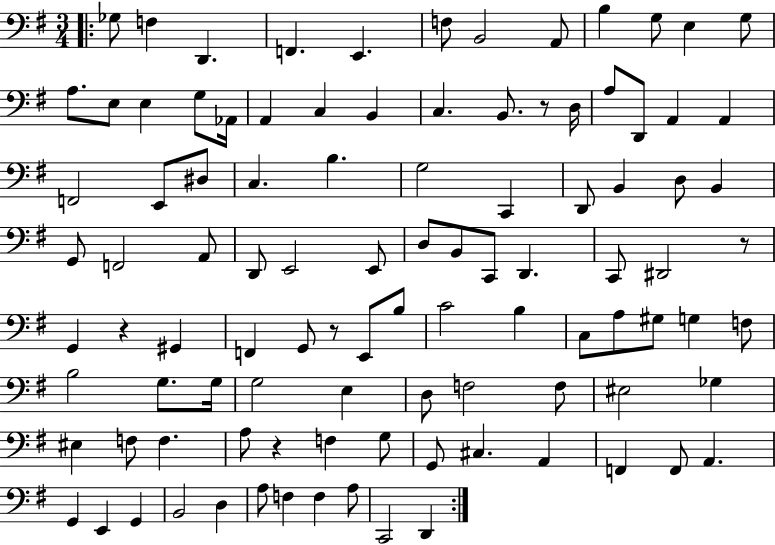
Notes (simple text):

Gb3/e F3/q D2/q. F2/q. E2/q. F3/e B2/h A2/e B3/q G3/e E3/q G3/e A3/e. E3/e E3/q G3/e Ab2/s A2/q C3/q B2/q C3/q. B2/e. R/e D3/s A3/e D2/e A2/q A2/q F2/h E2/e D#3/e C3/q. B3/q. G3/h C2/q D2/e B2/q D3/e B2/q G2/e F2/h A2/e D2/e E2/h E2/e D3/e B2/e C2/e D2/q. C2/e D#2/h R/e G2/q R/q G#2/q F2/q G2/e R/e E2/e B3/e C4/h B3/q C3/e A3/e G#3/e G3/q F3/e B3/h G3/e. G3/s G3/h E3/q D3/e F3/h F3/e E#3/h Gb3/q E#3/q F3/e F3/q. A3/e R/q F3/q G3/e G2/e C#3/q. A2/q F2/q F2/e A2/q. G2/q E2/q G2/q B2/h D3/q A3/e F3/q F3/q A3/e C2/h D2/q